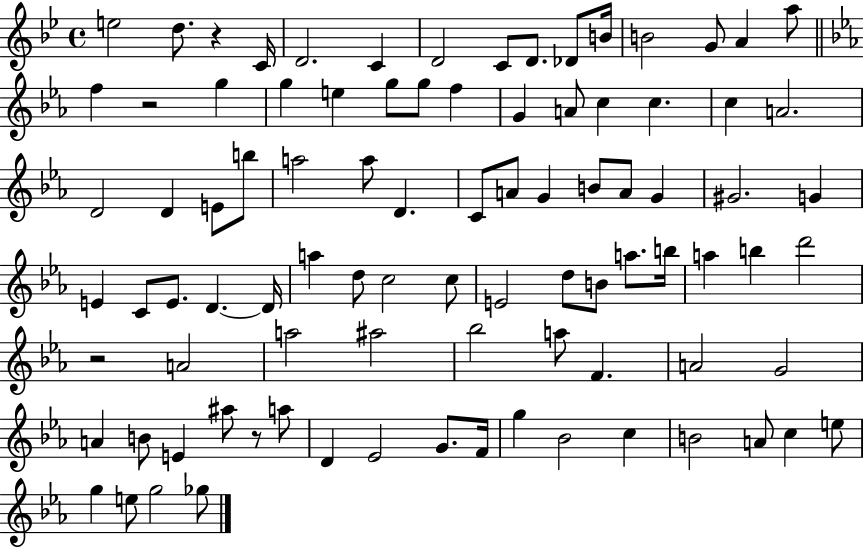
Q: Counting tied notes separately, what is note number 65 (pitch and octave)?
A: F4